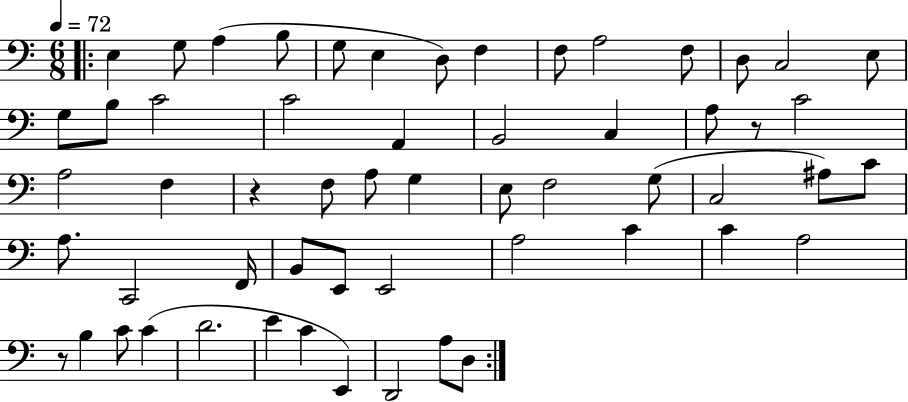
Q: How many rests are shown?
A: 3